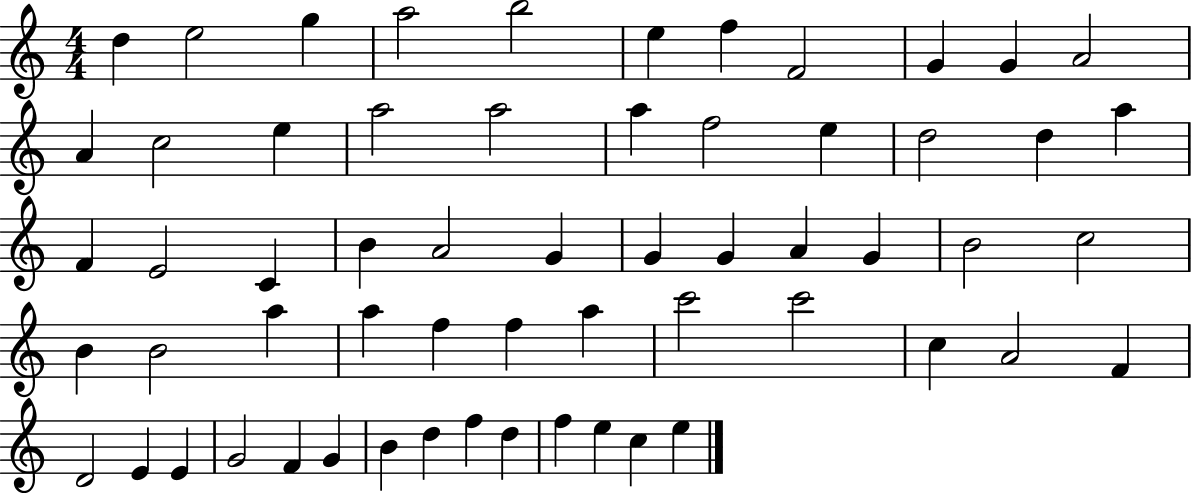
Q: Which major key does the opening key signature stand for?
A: C major